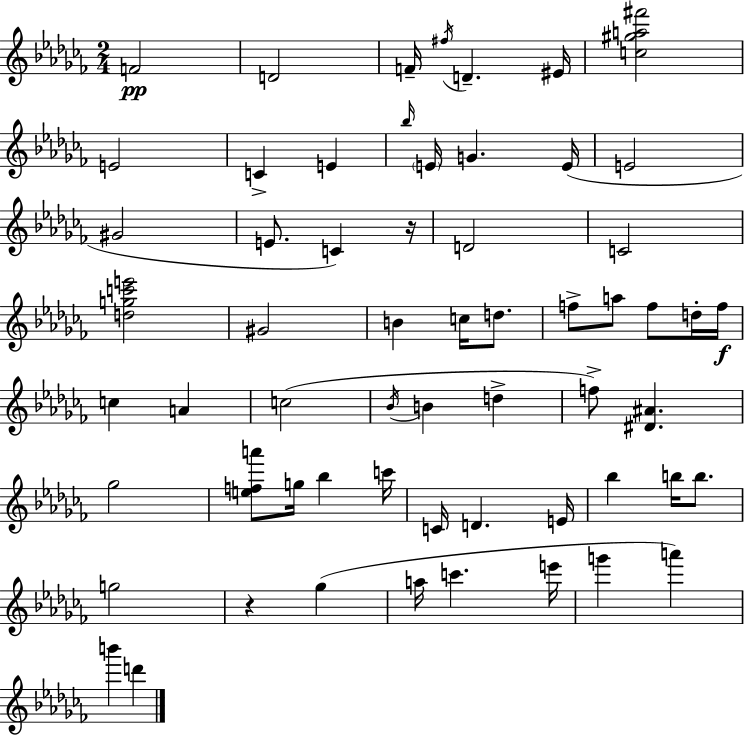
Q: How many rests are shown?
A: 2